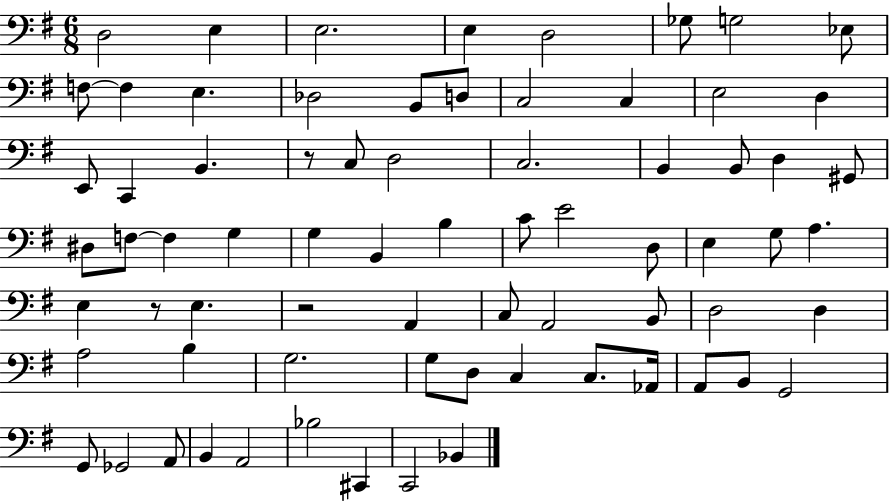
X:1
T:
M:6/8
L:1/8
K:G clef=bass
D,4 E,2 | E,6 | E,2 D,4 | _G, =G,4 _E, |
=F,- =F,2 E,3 | _D,4 B,, =D, | C,4 C,2 | E,4 D,2 |
E,, C,,2 B,,3 | z C, D,4 | C,6 | B,,2 B,, D,2 ^G,, |
^D, =F,- =F,2 G,2 | G,2 B,,2 B,2 | C E4 D, | E,2 G, A,3 |
E,2 z E,3 | z4 A,,2 | C, A,,4 B,, | D,4 D,2 |
A,4 B,2 | G,6 | G, D, C,2 C,3/2 _A,,/2 | A,, B,, G,,4 |
G,, _G,,4 A,, | B,,2 A,,4 | _B,4 ^C,,2 | C,,4 _B,,2 |]